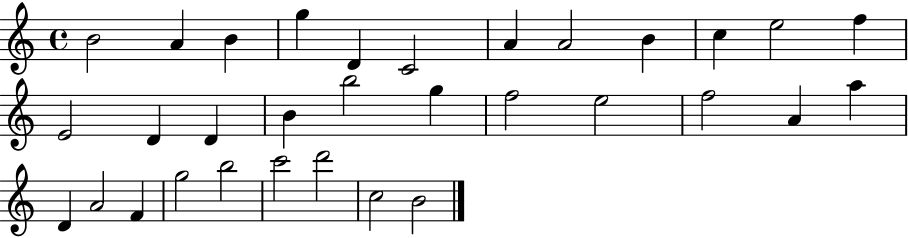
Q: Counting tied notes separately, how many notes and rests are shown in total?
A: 32